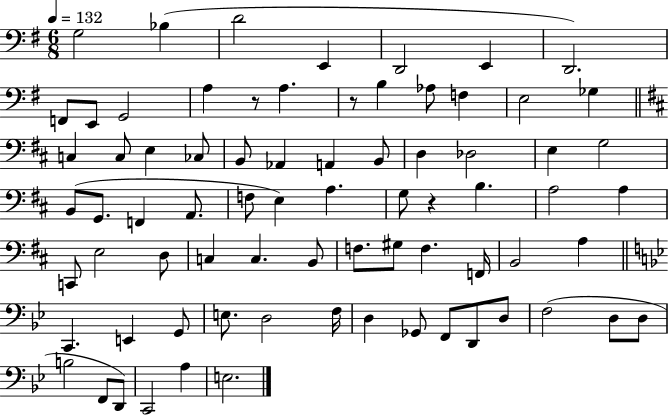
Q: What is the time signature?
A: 6/8